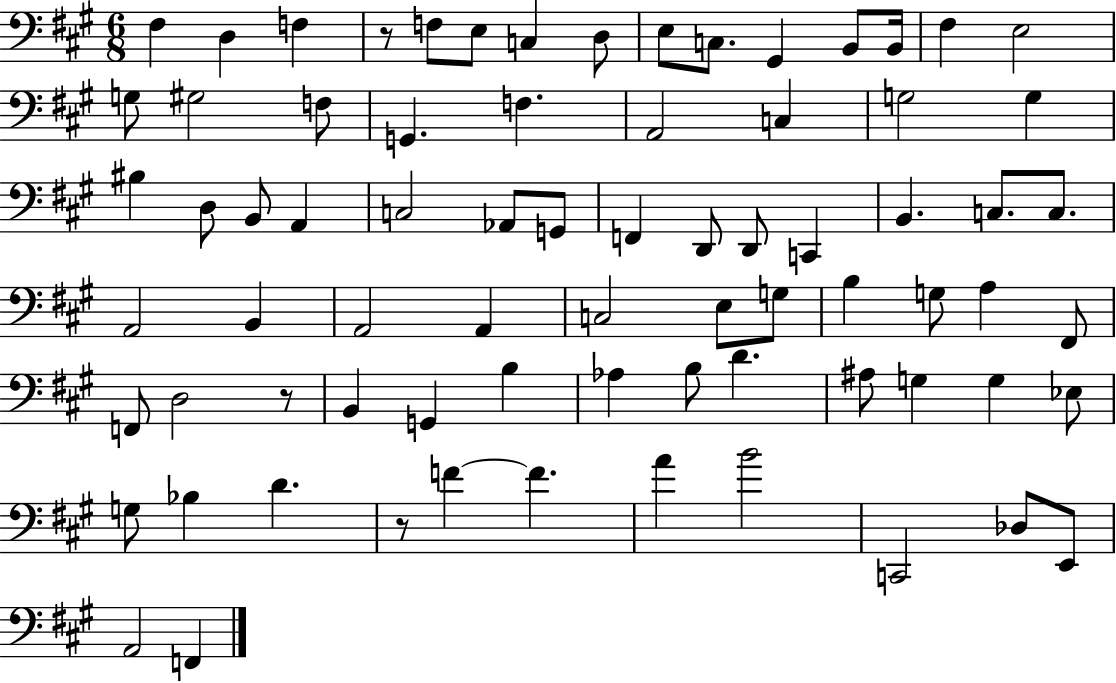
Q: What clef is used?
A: bass